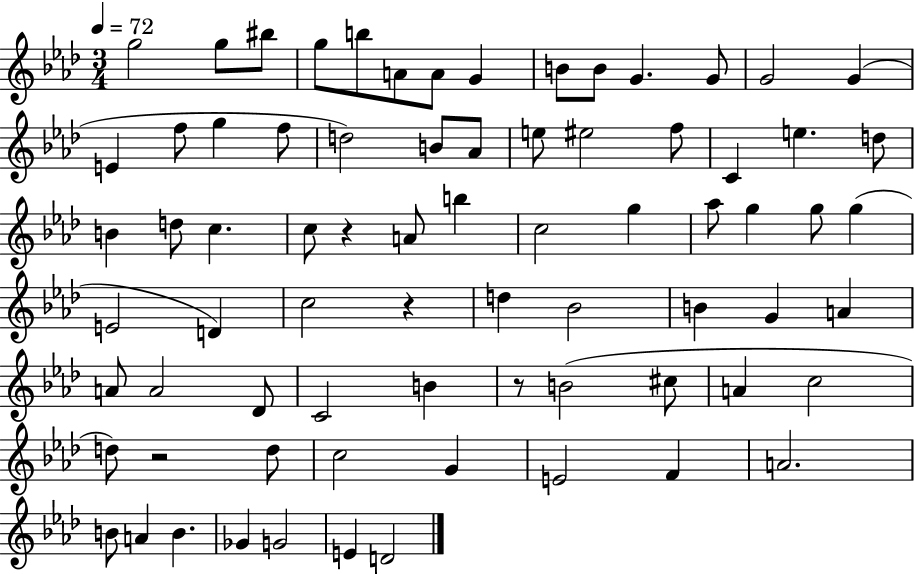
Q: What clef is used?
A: treble